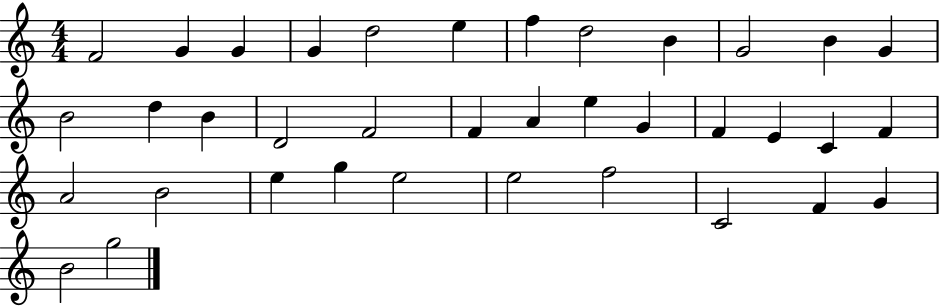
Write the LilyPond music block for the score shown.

{
  \clef treble
  \numericTimeSignature
  \time 4/4
  \key c \major
  f'2 g'4 g'4 | g'4 d''2 e''4 | f''4 d''2 b'4 | g'2 b'4 g'4 | \break b'2 d''4 b'4 | d'2 f'2 | f'4 a'4 e''4 g'4 | f'4 e'4 c'4 f'4 | \break a'2 b'2 | e''4 g''4 e''2 | e''2 f''2 | c'2 f'4 g'4 | \break b'2 g''2 | \bar "|."
}